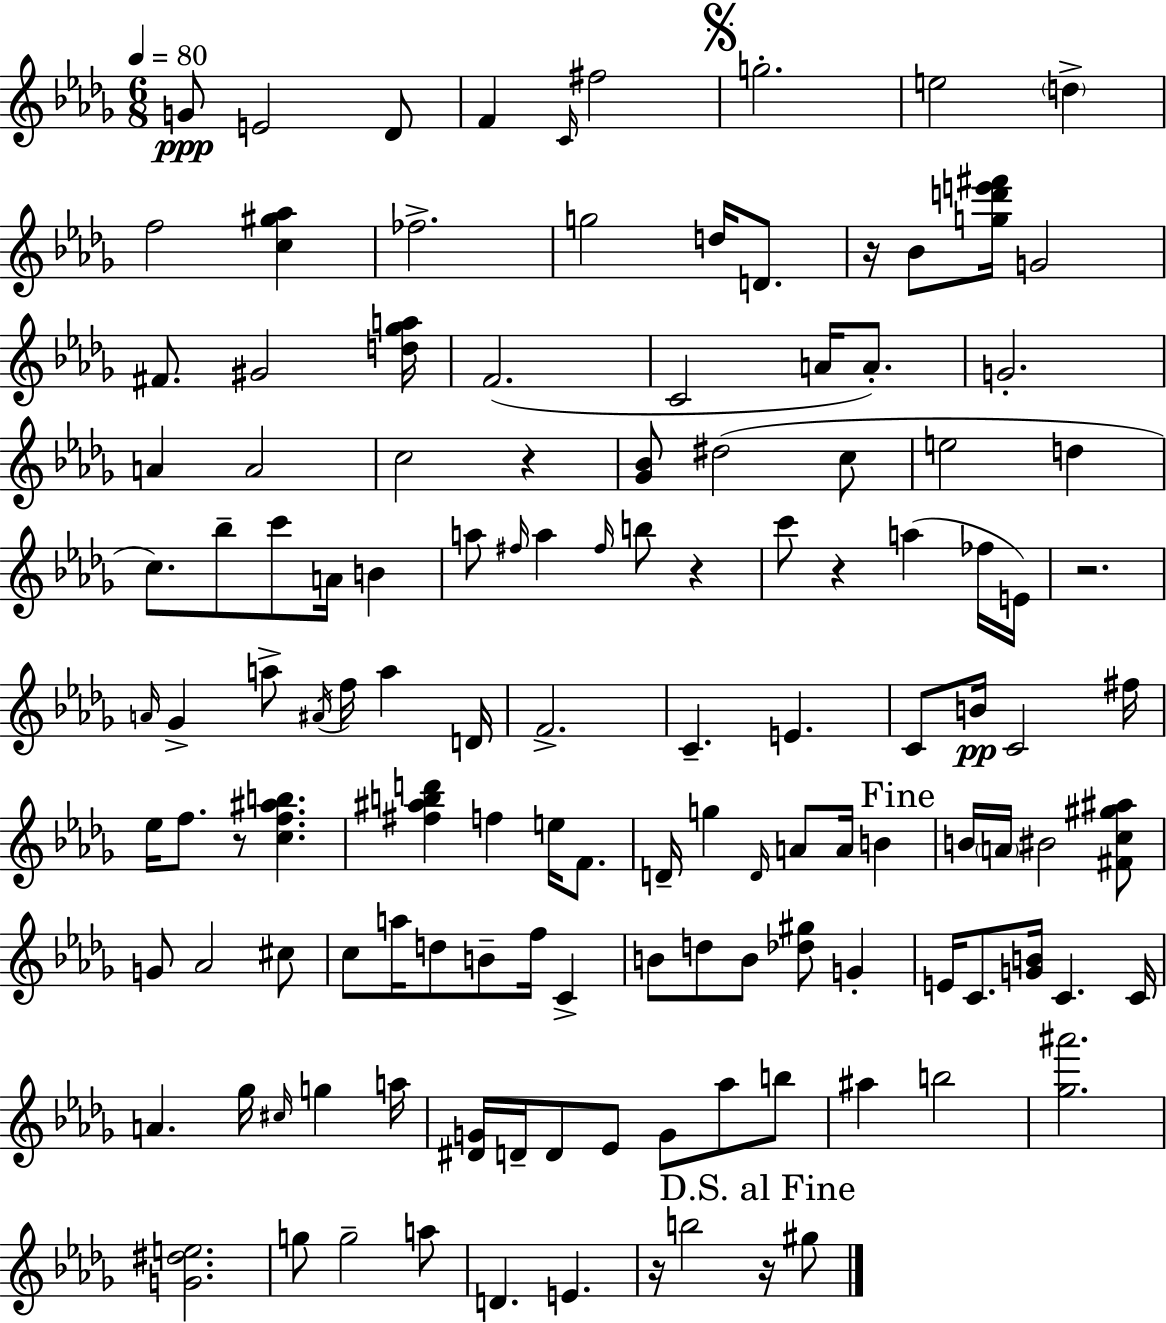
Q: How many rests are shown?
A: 8